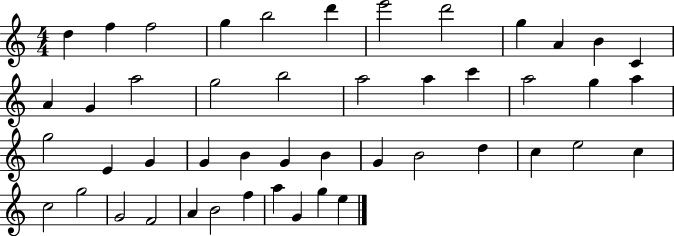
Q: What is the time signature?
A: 4/4